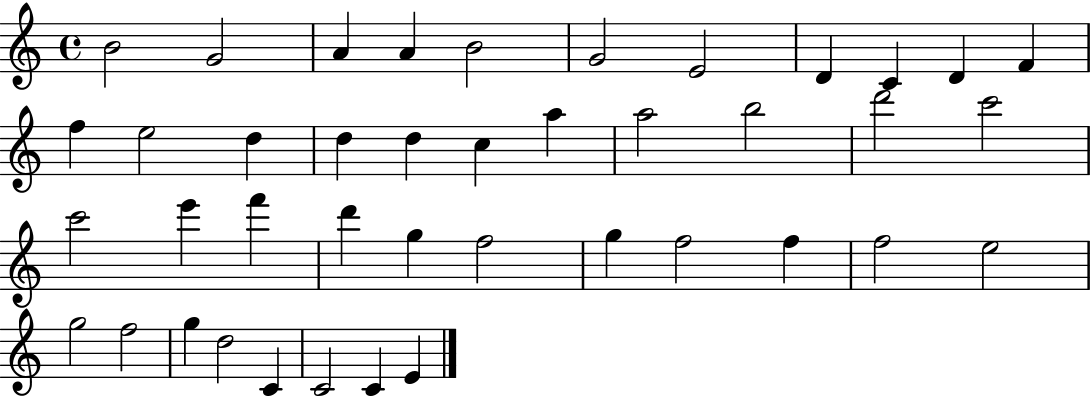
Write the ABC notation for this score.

X:1
T:
M:C
L:1/8
K:C
B4 G4 | A2 A2 B4 | G4 E4 | D2 C2 D2 F2 |
f2 e4 d2 | d2 d2 c2 a2 | a4 b4 | d'4 c'4 |
c'4 e'2 f'2 | d'2 g2 f4 | g2 f4 f2 | f4 e4 |
g4 f4 | g2 d4 C2 | C4 C2 E2 |]